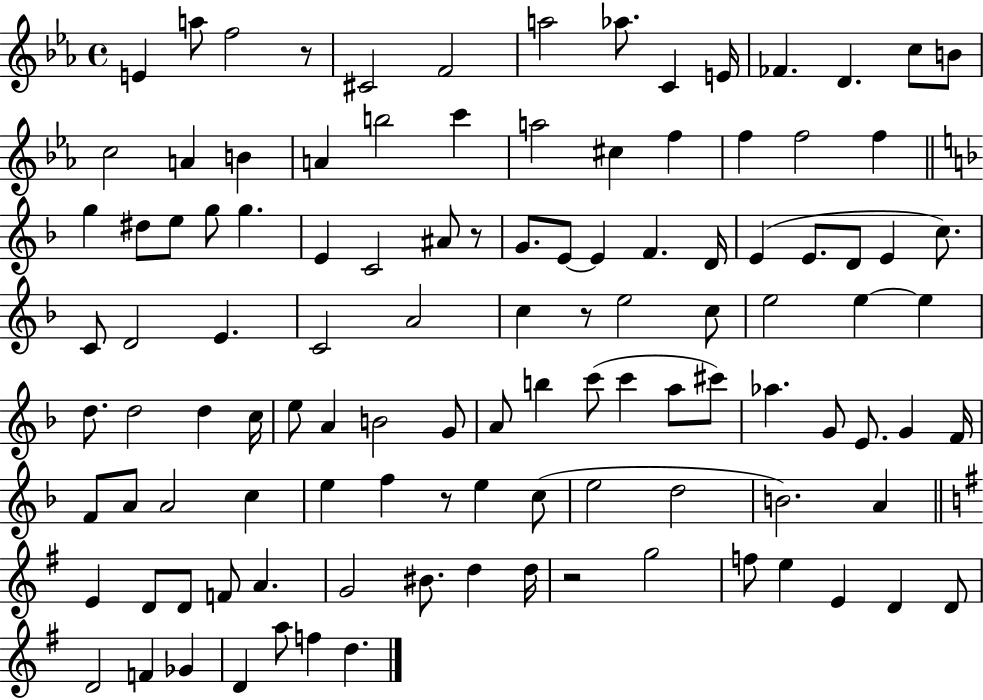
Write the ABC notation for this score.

X:1
T:
M:C
L:1/8
K:Eb
=E2 =a f4 z | ^C4 F4 | =a4 _a3/2 C2 =E/2 | _F3 D3 c =B |
c4 =A2 =B2 | =A2 =b4 c'2 | =a4 ^c2 f2 | f2 f4 f2 ||
K:F
g2 ^d e g g3 | E2 C4 ^A z | G3/2 E- E2 F3 D/2 | (E2 E3/2 D E2 c3/2) |
C D4 E3 | C4 A4 | c2 z e4 c | e4 e2- e2 |
d3/2 d4 d2 c/2 | e A2 =B4 G | A =b2 (c' c'2 a ^c') | _a3 G E3/2 G2 F/2 |
F A A4 c2 | e2 f2 z e2 (c | e4 d4 | =B6) A2 ||
K:Em
E2 D D =F A3 | G4 ^B3/2 d2 d/2 | z4 g4 | =f e2 E2 D2 D |
D4 =F2 _G2 | D2 a =f2 d3 |]